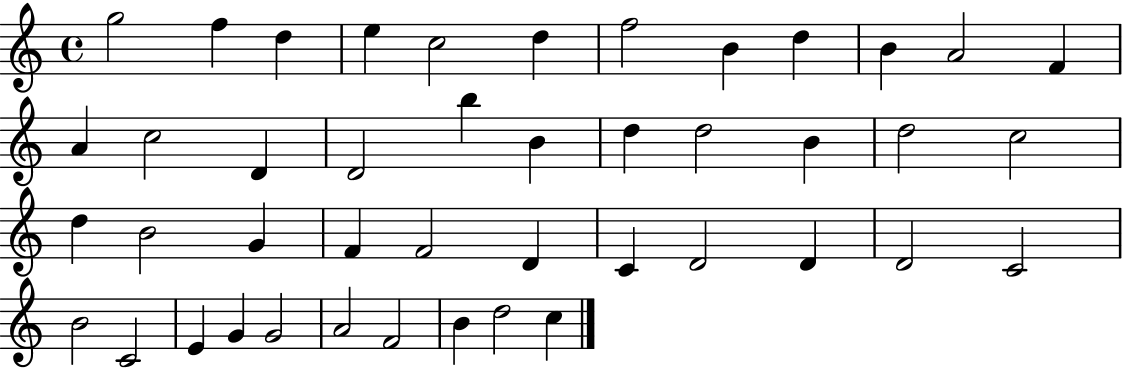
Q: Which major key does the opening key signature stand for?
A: C major